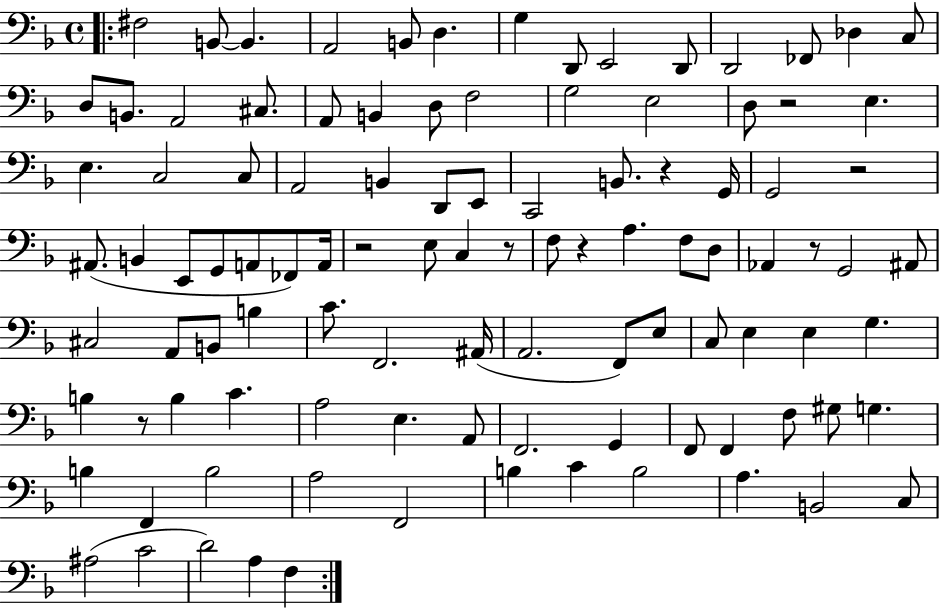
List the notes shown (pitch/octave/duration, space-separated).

F#3/h B2/e B2/q. A2/h B2/e D3/q. G3/q D2/e E2/h D2/e D2/h Fb2/e Db3/q C3/e D3/e B2/e. A2/h C#3/e. A2/e B2/q D3/e F3/h G3/h E3/h D3/e R/h E3/q. E3/q. C3/h C3/e A2/h B2/q D2/e E2/e C2/h B2/e. R/q G2/s G2/h R/h A#2/e. B2/q E2/e G2/e A2/e Fb2/e A2/s R/h E3/e C3/q R/e F3/e R/q A3/q. F3/e D3/e Ab2/q R/e G2/h A#2/e C#3/h A2/e B2/e B3/q C4/e. F2/h. A#2/s A2/h. F2/e E3/e C3/e E3/q E3/q G3/q. B3/q R/e B3/q C4/q. A3/h E3/q. A2/e F2/h. G2/q F2/e F2/q F3/e G#3/e G3/q. B3/q F2/q B3/h A3/h F2/h B3/q C4/q B3/h A3/q. B2/h C3/e A#3/h C4/h D4/h A3/q F3/q